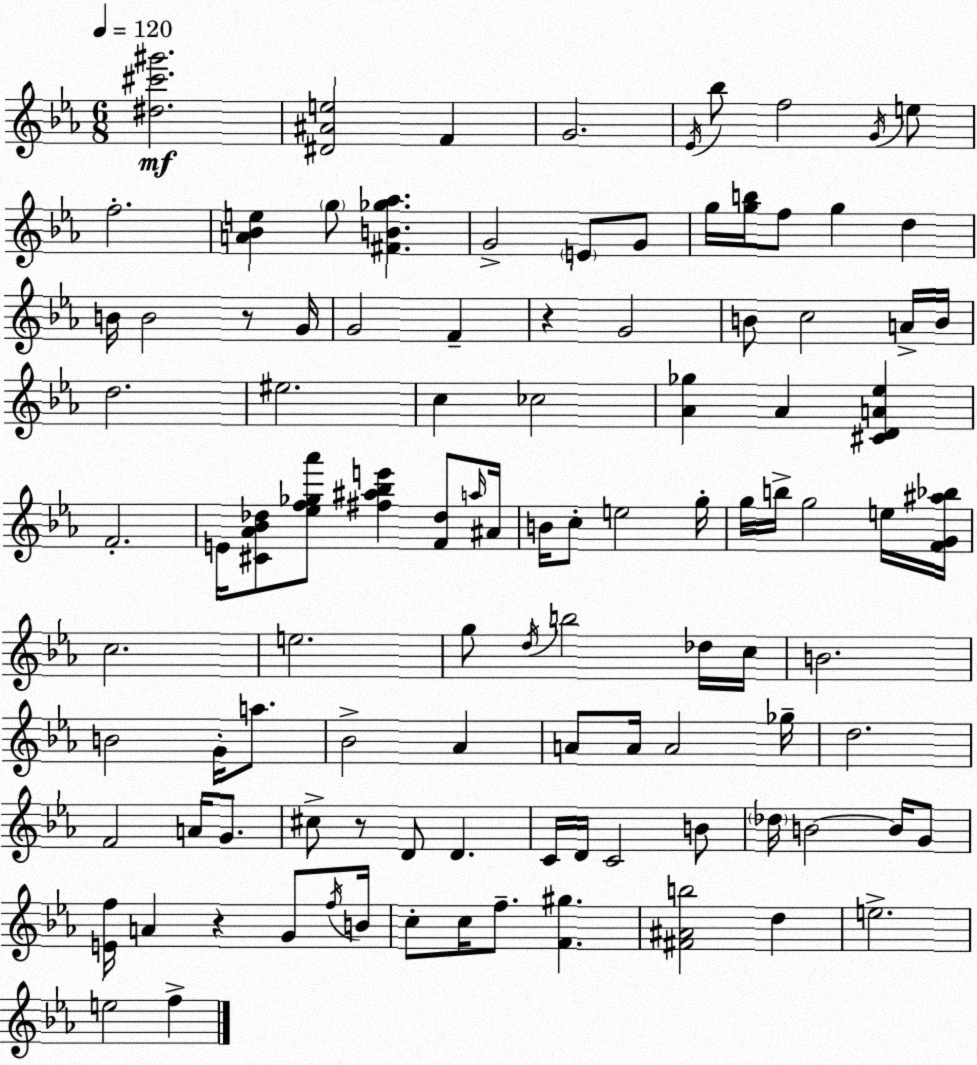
X:1
T:
M:6/8
L:1/8
Q:1/4=120
K:Eb
!mf![^d^c'^g']6 | [^D^A=e]4 F2 | G6 | {/E/2} b f4 {/G/2} =e |
.f6 | [=AB=e]2 g [^F=B_g_a]3 | !accent!G4 =E G | g/2 [g=b]/2 f g2 d2 |
=B/2 =B4 z G/2 | G4 !tenuto!F2 | z2 G4 | =B c4 !accent!=A/2 =B/2 |
d6 | ^e6 | c2 _c4 | [A_g]2 A2 [^CD=Ae]2 |
.F6 | =E/2 [^CAB_d] [_ef_ga'] [^f^ab=e']2 [=F_d] {=a/2} ^A/2 | =B/2 .c =e4 .g/2 | g/2 !accent!=b/2 g4 =e/2 [FG^a_b]/2 |
c6 | =e6 | g {/d/2} =b4 _d/2 c/2 | =B6 |
=B4 .G/2 =a3/2 | !accent!B4 A2 | =A =A/2 =A4 !tenuto!_g/2 | d6 |
F4 =A/2 G3/2 | !accent!^c z D D3 | C/2 D/2 C4 =B | _d/2 =B4- =B/2 G |
[=Ef]/2 =A2 z2 G {/f/2} =B/2 | .c c/2 !tenuto!f3/2 [F^g]3 | [^F^A=b]4 d2 | !accent!=e6 |
=e4 !accent!f2 |]